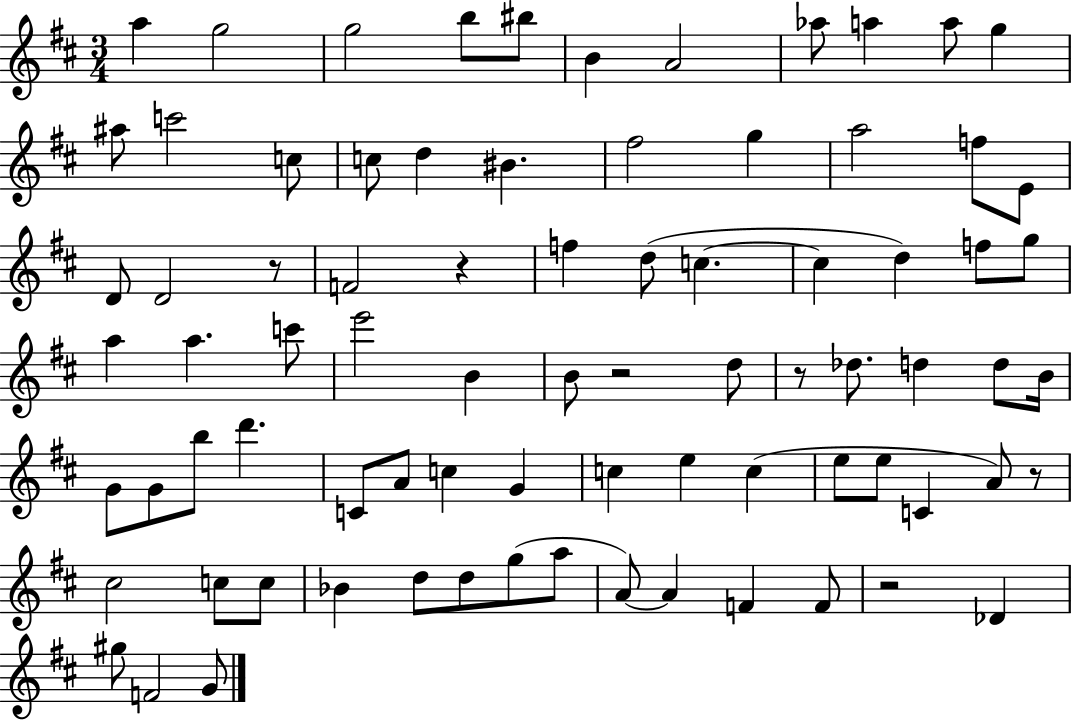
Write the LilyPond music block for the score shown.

{
  \clef treble
  \numericTimeSignature
  \time 3/4
  \key d \major
  a''4 g''2 | g''2 b''8 bis''8 | b'4 a'2 | aes''8 a''4 a''8 g''4 | \break ais''8 c'''2 c''8 | c''8 d''4 bis'4. | fis''2 g''4 | a''2 f''8 e'8 | \break d'8 d'2 r8 | f'2 r4 | f''4 d''8( c''4.~ | c''4 d''4) f''8 g''8 | \break a''4 a''4. c'''8 | e'''2 b'4 | b'8 r2 d''8 | r8 des''8. d''4 d''8 b'16 | \break g'8 g'8 b''8 d'''4. | c'8 a'8 c''4 g'4 | c''4 e''4 c''4( | e''8 e''8 c'4 a'8) r8 | \break cis''2 c''8 c''8 | bes'4 d''8 d''8 g''8( a''8 | a'8~) a'4 f'4 f'8 | r2 des'4 | \break gis''8 f'2 g'8 | \bar "|."
}